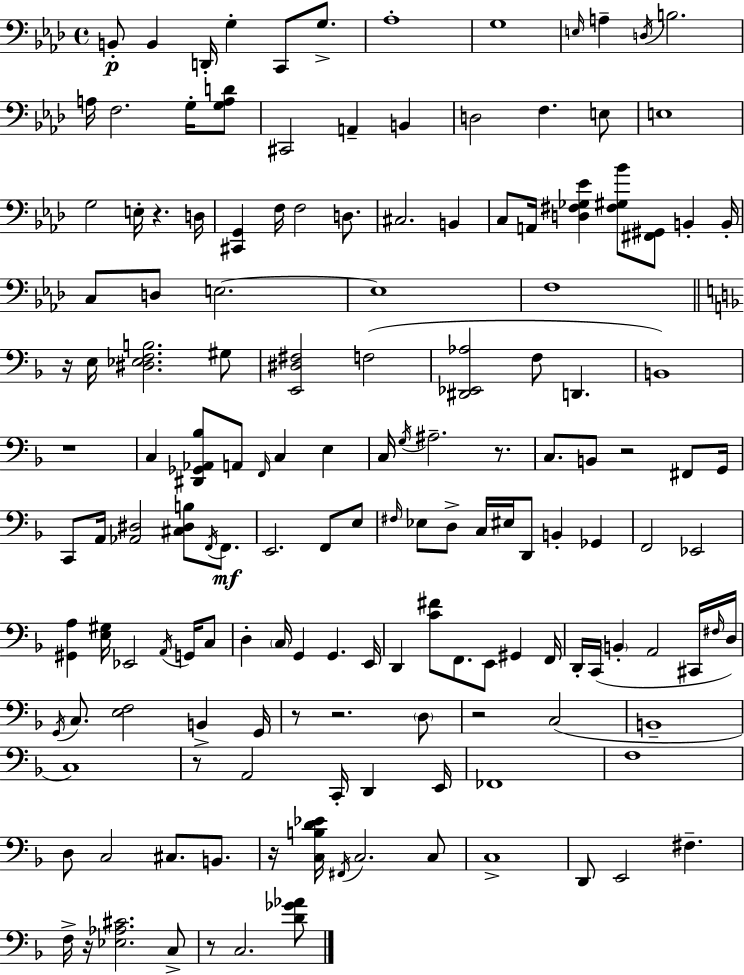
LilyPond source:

{
  \clef bass
  \time 4/4
  \defaultTimeSignature
  \key f \minor
  b,8-.\p b,4 d,16-. g4-. c,8 g8.-> | aes1-. | g1 | \grace { e16 } a4-- \acciaccatura { d16 } b2. | \break a16 f2. g16-. <g a d'>8 | cis,2 a,4-- b,4 | d2 f4. e8 | e1 | \break g2 e16-. r4. d16 | <cis, g,>4 f16 f2 d8. | cis2. b,4 | c8 a,16 <d fis ges ees'>4 <fis gis bes'>8 <fis, gis,>8 b,4-. b,16-. | \break c8 d8 e2.~ | e1 | f1 | \bar "||" \break \key f \major r16 e16 <dis ees f b>2. gis8 | <e, dis fis>2 f2( | <dis, ees, aes>2 f8 d,4. | b,1) | \break r1 | c4 <dis, ges, aes, bes>8 a,8 \grace { f,16 } c4 e4 | c16 \acciaccatura { g16 } ais2.-- r8. | c8. b,8 r2 fis,8 g,16 | \break c,8 a,16 <aes, dis>2 <cis dis b>8 \acciaccatura { f,16 } f,8.\mf | e,2. f,8 e8 | \grace { fis16 } ees8 d8-> c16 eis16 d,8 b,4-. ges,4 | f,2 ees,2 | \break <gis, a>4 <e gis>16 ees,2 \acciaccatura { a,16 } g,16 c8 | d4-. \parenthesize c16 g,4 g,4. e,16 | d,4 <c' fis'>8 f,8. e,8 gis,4 f,16 | d,16-. c,16( \parenthesize b,4-. a,2 cis,16 \grace { fis16 } d16) | \break \acciaccatura { g,16 } c8. <e f>2 b,4-> g,16 | r8 r2. \parenthesize d8 | r2 c2( | b,1-- | \break c1) | r8 a,2 c,16-. d,4 e,16 | fes,1 | f1 | \break d8 c2 cis8. b,8. | r16 <c b d' ees'>16 \acciaccatura { fis,16 } c2. c8 | c1-> | d,8 e,2 fis4.-- | \break f16-> r16 <ees aes cis'>2. c8-> | r8 c2. <d' ges' aes'>8 | \bar "|."
}